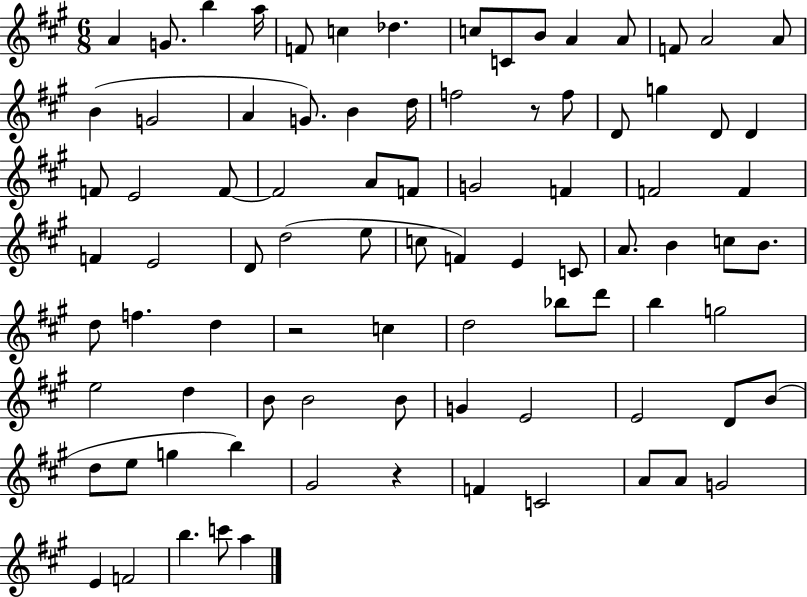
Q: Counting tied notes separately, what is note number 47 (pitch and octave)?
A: A4